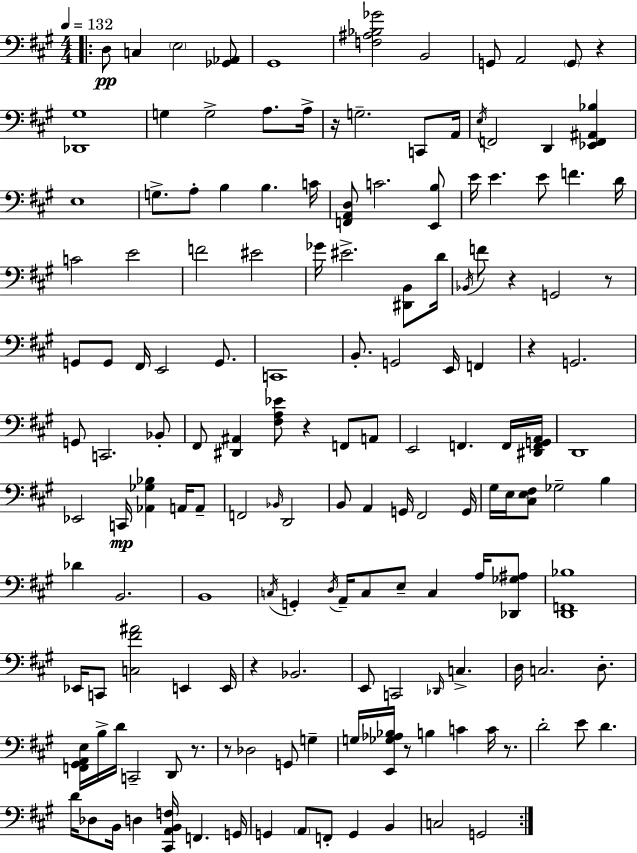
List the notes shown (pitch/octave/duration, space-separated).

D3/e C3/q E3/h [Gb2,Ab2]/e G#2/w [F3,A#3,Bb3,Gb4]/h B2/h G2/e A2/h G2/e R/q [Db2,G#3]/w G3/q G3/h A3/e. A3/s R/s G3/h. C2/e A2/s {E3/s} F2/h D2/q [Eb2,F2,A#2,Bb3]/q E3/w G3/e. A3/e B3/q B3/q. C4/s [F2,A2,D3]/e C4/h. [E2,B3]/e E4/s E4/q. E4/e F4/q. D4/s C4/h E4/h F4/h E#4/h Gb4/s E#4/h. [D#2,B2]/e D4/s {Bb2/s} F4/e R/q G2/h R/e G2/e G2/e F#2/s E2/h G2/e. C2/w B2/e. G2/h E2/s F2/q R/q G2/h. G2/e C2/h. Bb2/e F#2/e [D#2,A#2]/q [F#3,A3,Eb4]/e R/q F2/e A2/e E2/h F2/q. F2/s [D#2,F2,G2,A2]/s D2/w Eb2/h C2/s [Ab2,Gb3,Bb3]/q A2/s A2/e F2/h {Bb2/s} D2/h B2/e A2/q G2/s F#2/h G2/s G#3/s E3/s [C#3,E3,F#3]/e Gb3/h B3/q Db4/q B2/h. B2/w {C3/s} G2/q {D3/s} A2/s C3/e E3/e C3/q A3/s [Db2,Gb3,A#3]/e [D2,F2,Bb3]/w Eb2/s C2/e [C3,F#4,A#4]/h E2/q E2/s R/q Bb2/h. E2/e C2/h {Db2/s} C3/q. D3/s C3/h. D3/e. [F2,G#2,A2,E3]/s B3/s D4/s C2/h D2/e R/e. R/e Db3/h G2/e G3/q G3/s [E2,Gb3,Ab3,Bb3]/s R/e B3/q C4/q C4/s R/e. D4/h E4/e D4/q. D4/s Db3/e B2/s D3/q [C#2,A2,B2,F3]/s F2/q. G2/s G2/q A2/e F2/e G2/q B2/q C3/h G2/h